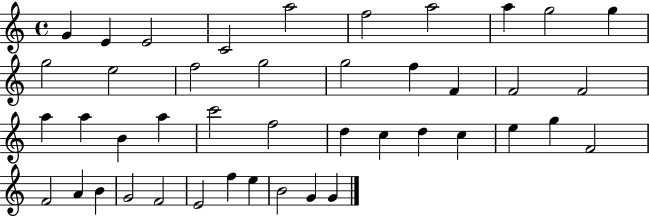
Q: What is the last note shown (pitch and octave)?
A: G4